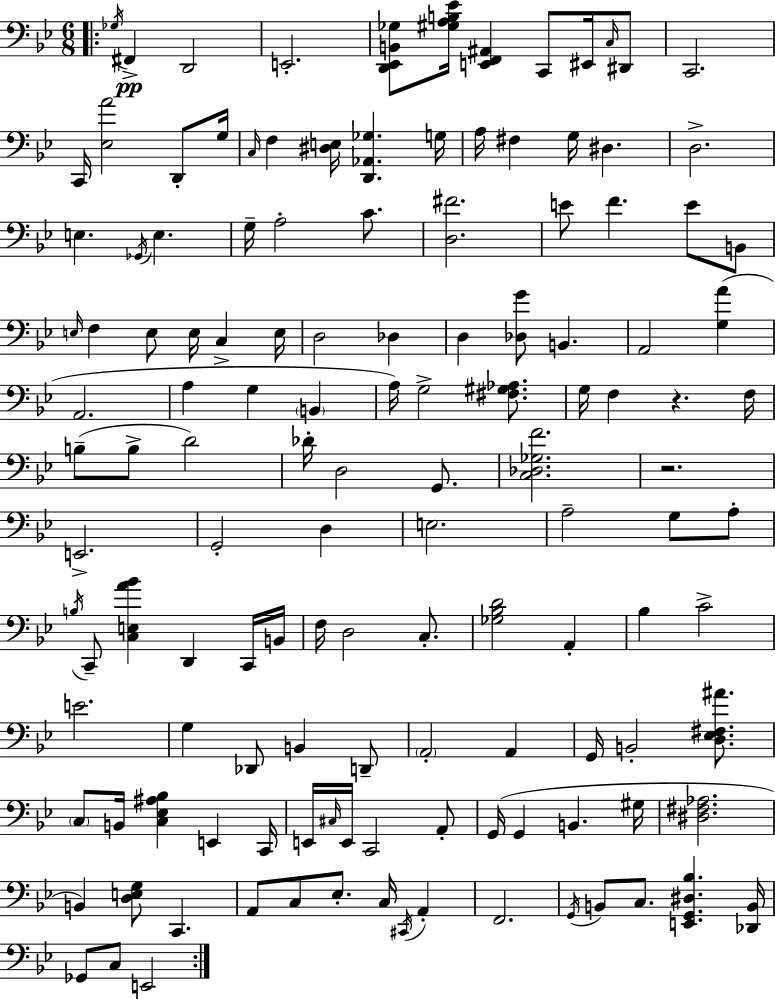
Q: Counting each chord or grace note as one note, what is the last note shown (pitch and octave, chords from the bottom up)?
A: E2